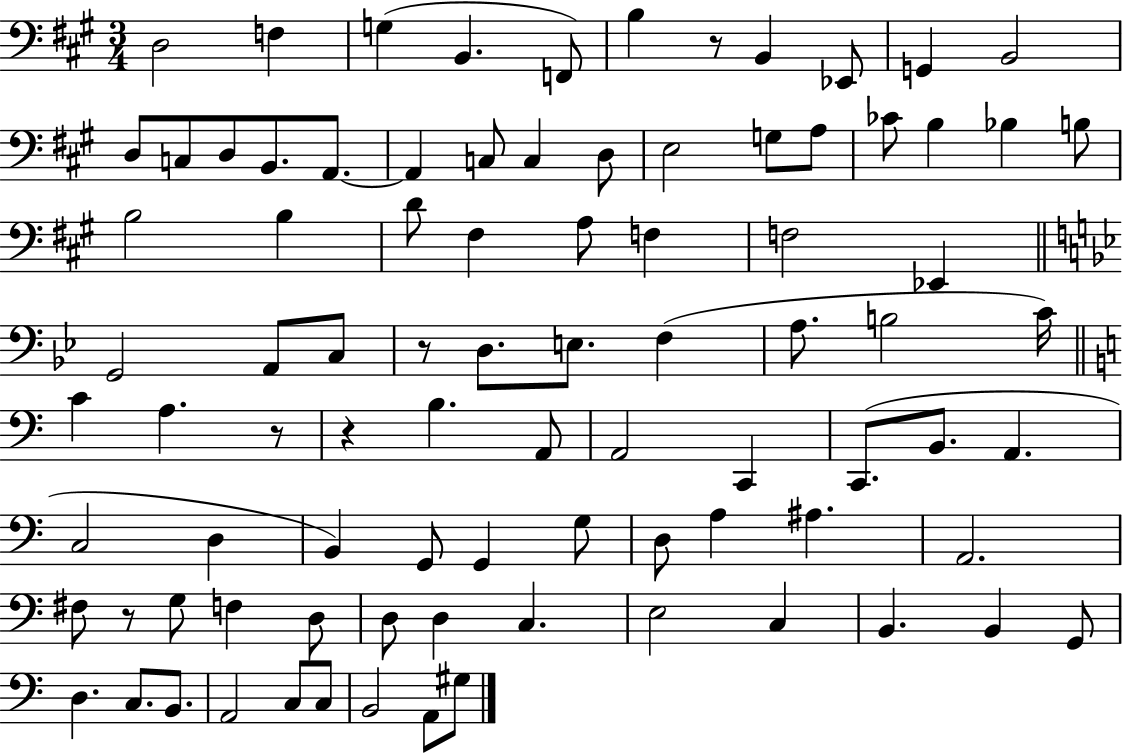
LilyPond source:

{
  \clef bass
  \numericTimeSignature
  \time 3/4
  \key a \major
  d2 f4 | g4( b,4. f,8) | b4 r8 b,4 ees,8 | g,4 b,2 | \break d8 c8 d8 b,8. a,8.~ | a,4 c8 c4 d8 | e2 g8 a8 | ces'8 b4 bes4 b8 | \break b2 b4 | d'8 fis4 a8 f4 | f2 ees,4 | \bar "||" \break \key bes \major g,2 a,8 c8 | r8 d8. e8. f4( | a8. b2 c'16) | \bar "||" \break \key c \major c'4 a4. r8 | r4 b4. a,8 | a,2 c,4 | c,8.( b,8. a,4. | \break c2 d4 | b,4) g,8 g,4 g8 | d8 a4 ais4. | a,2. | \break fis8 r8 g8 f4 d8 | d8 d4 c4. | e2 c4 | b,4. b,4 g,8 | \break d4. c8. b,8. | a,2 c8 c8 | b,2 a,8 gis8 | \bar "|."
}